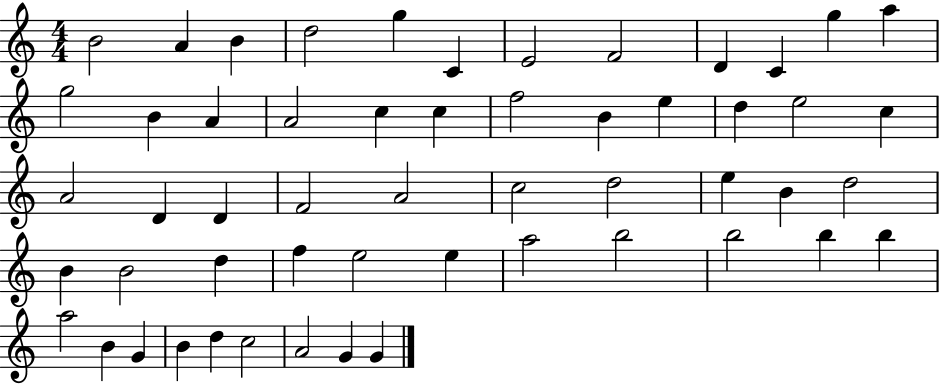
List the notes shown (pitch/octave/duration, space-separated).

B4/h A4/q B4/q D5/h G5/q C4/q E4/h F4/h D4/q C4/q G5/q A5/q G5/h B4/q A4/q A4/h C5/q C5/q F5/h B4/q E5/q D5/q E5/h C5/q A4/h D4/q D4/q F4/h A4/h C5/h D5/h E5/q B4/q D5/h B4/q B4/h D5/q F5/q E5/h E5/q A5/h B5/h B5/h B5/q B5/q A5/h B4/q G4/q B4/q D5/q C5/h A4/h G4/q G4/q